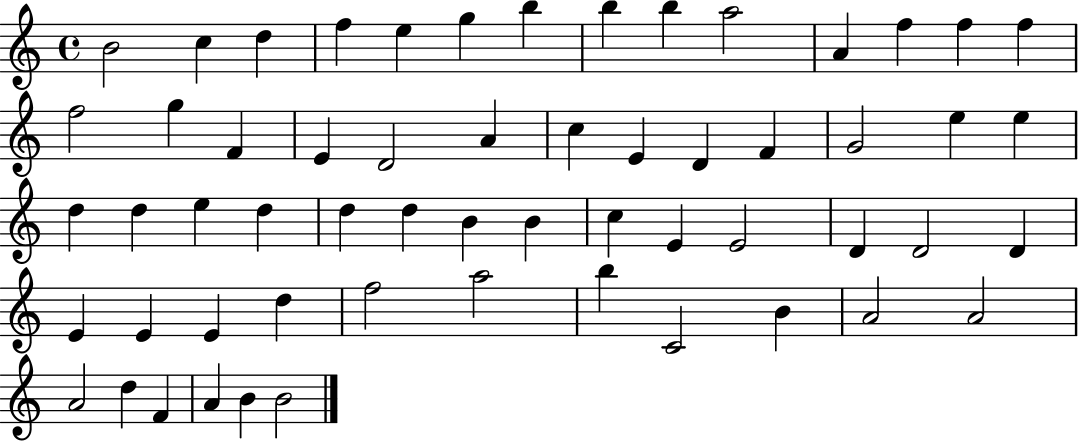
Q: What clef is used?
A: treble